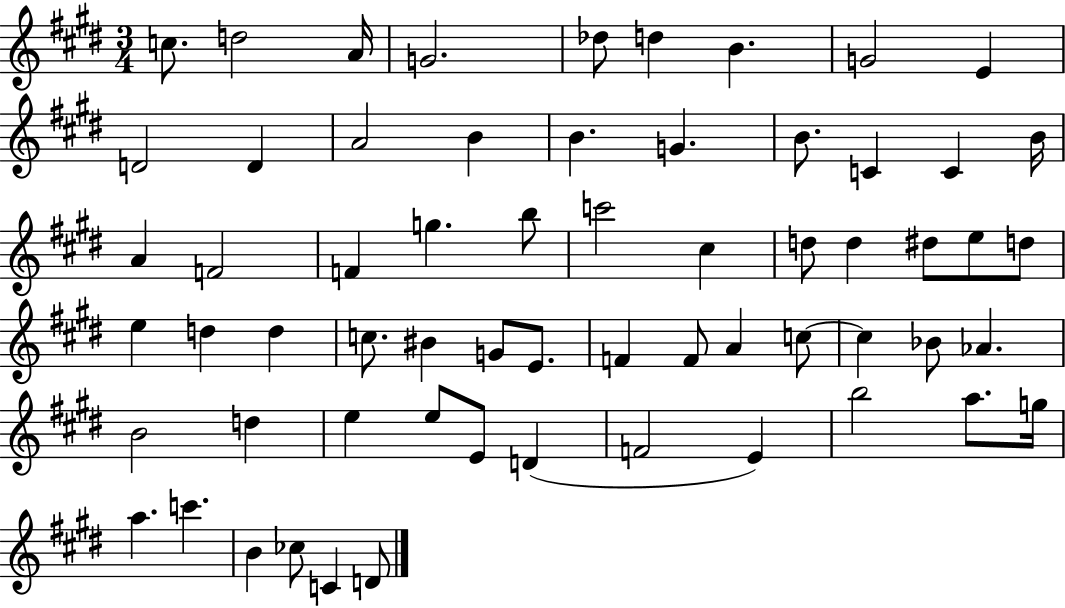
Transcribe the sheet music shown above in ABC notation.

X:1
T:
M:3/4
L:1/8
K:E
=c3/2 =d4 A/2 | =G6 | _d =d2 B3 | =G4 E2 |
=D4 =D2 | A4 B2 | B3 =G3 | B3/2 =C2 =C2 B/2 |
A2 =F4 | =F2 =g3 b | =c'4 ^c2 | =d =d2 ^d e =d |
e2 =d2 =d2 | =c3/2 ^B2 =G E3/2 | =F2 =F A2 =c- | =c2 _B _A3 |
B4 =d2 | e2 e E (=D2 | =F4 E2) | b4 a3/2 =g/2 |
a3 =c'3 | B2 _c =C2 =D |]